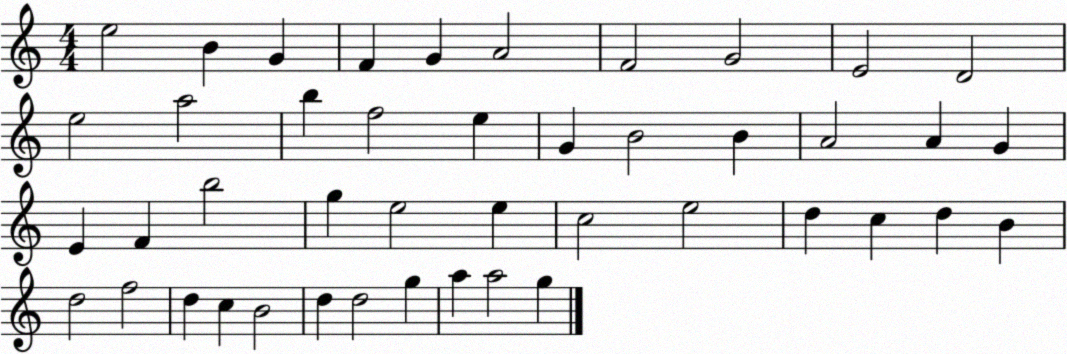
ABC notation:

X:1
T:
M:4/4
L:1/8
K:C
e4 B2 G2 | F2 G2 A4 | F4 G4 | E4 D4 |
e4 a4 | b2 f4 e2 | G2 B4 B2 | A4 A2 G2 |
E2 F2 b4 | g2 e4 e2 | c4 e4 | d2 c2 d2 B2 |
d4 f4 | d2 c2 B4 | d2 d4 g2 | a2 a4 g2 |]